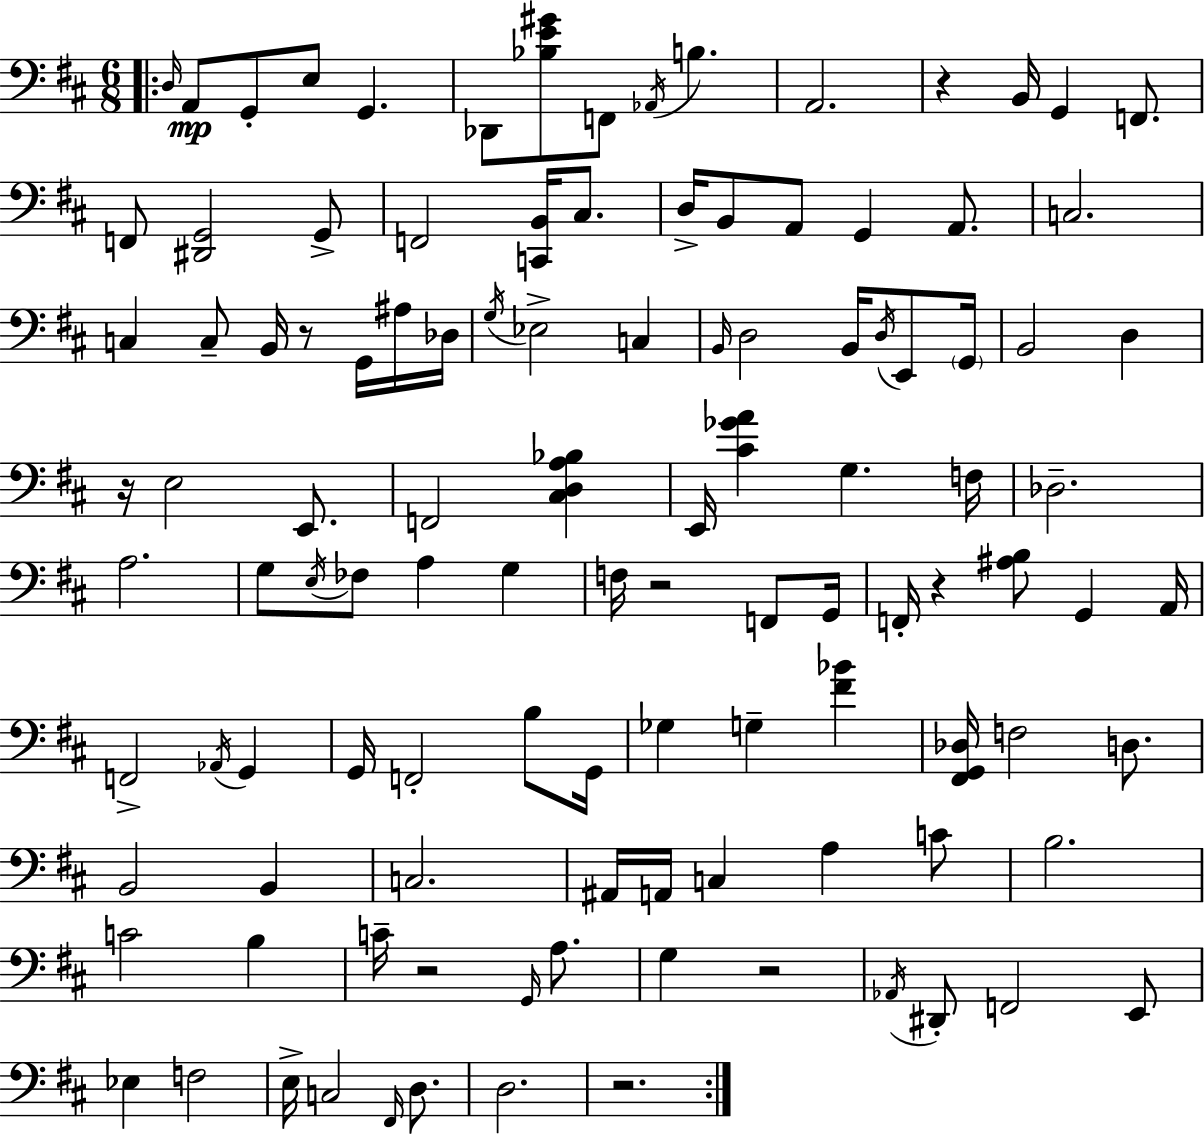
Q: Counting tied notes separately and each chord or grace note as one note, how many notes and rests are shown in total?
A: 112